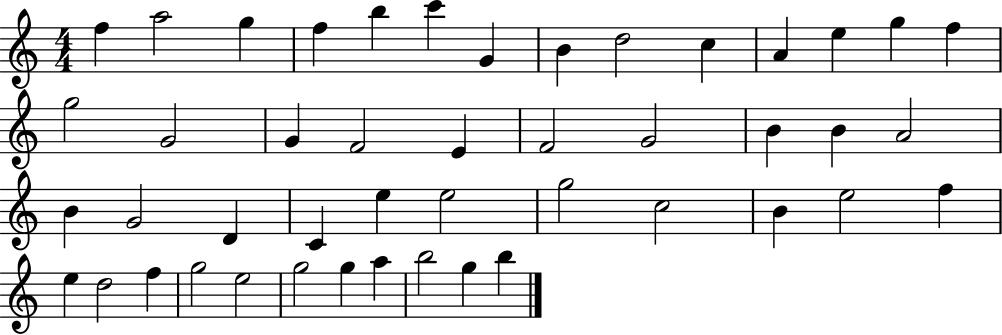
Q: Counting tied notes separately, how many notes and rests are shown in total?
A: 46